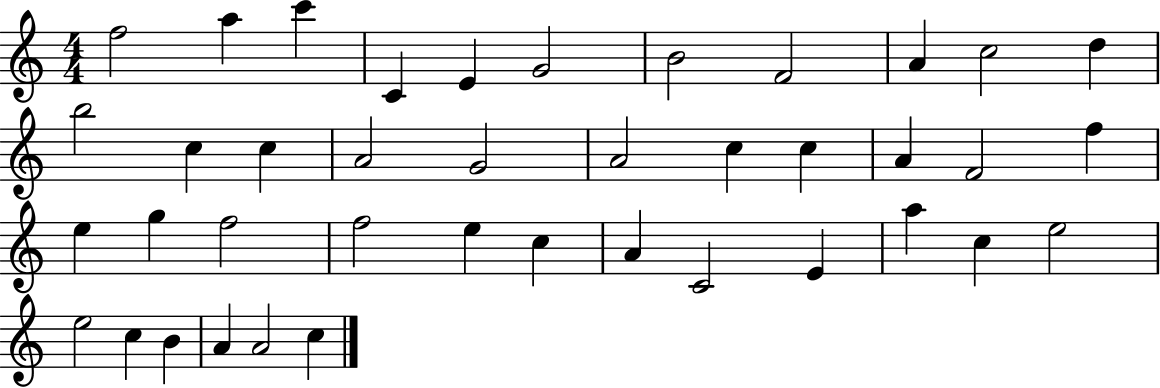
X:1
T:
M:4/4
L:1/8
K:C
f4 a2 c'2 | C2 E2 G4 | B4 F4 | A2 c4 d2 |
b4 c2 c2 | A4 G4 | A4 c2 c2 | A2 F4 f2 |
e2 g2 f4 | f4 e2 c2 | A2 C4 E2 | a2 c2 e4 |
e4 c2 B2 | A2 A4 c2 |]